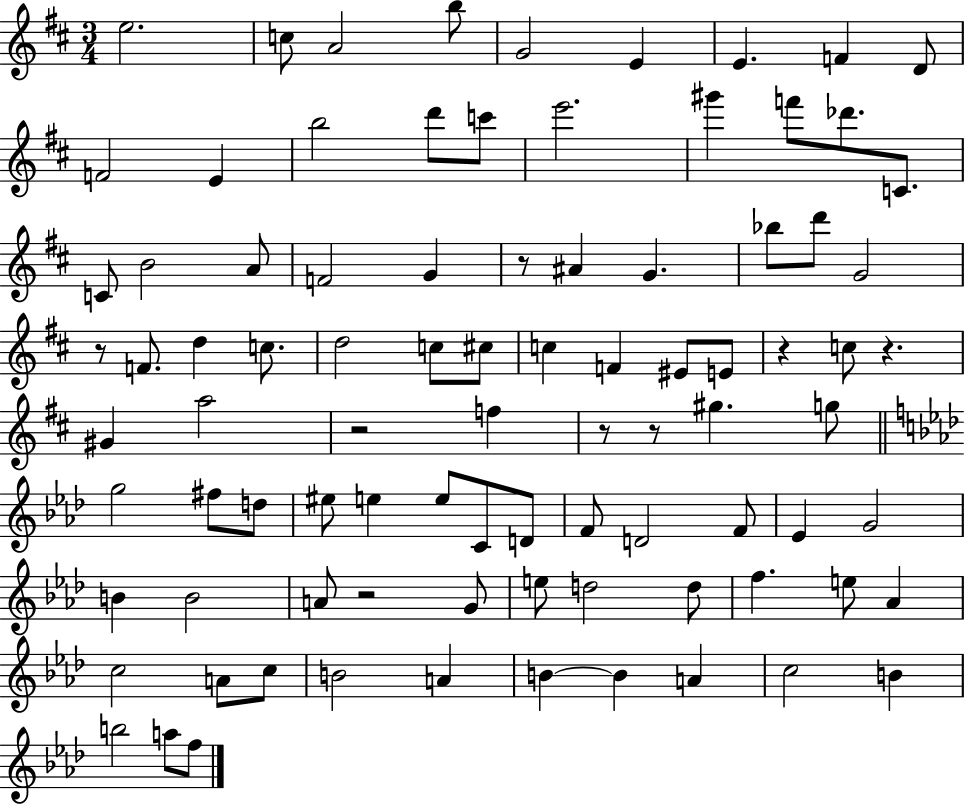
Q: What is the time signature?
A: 3/4